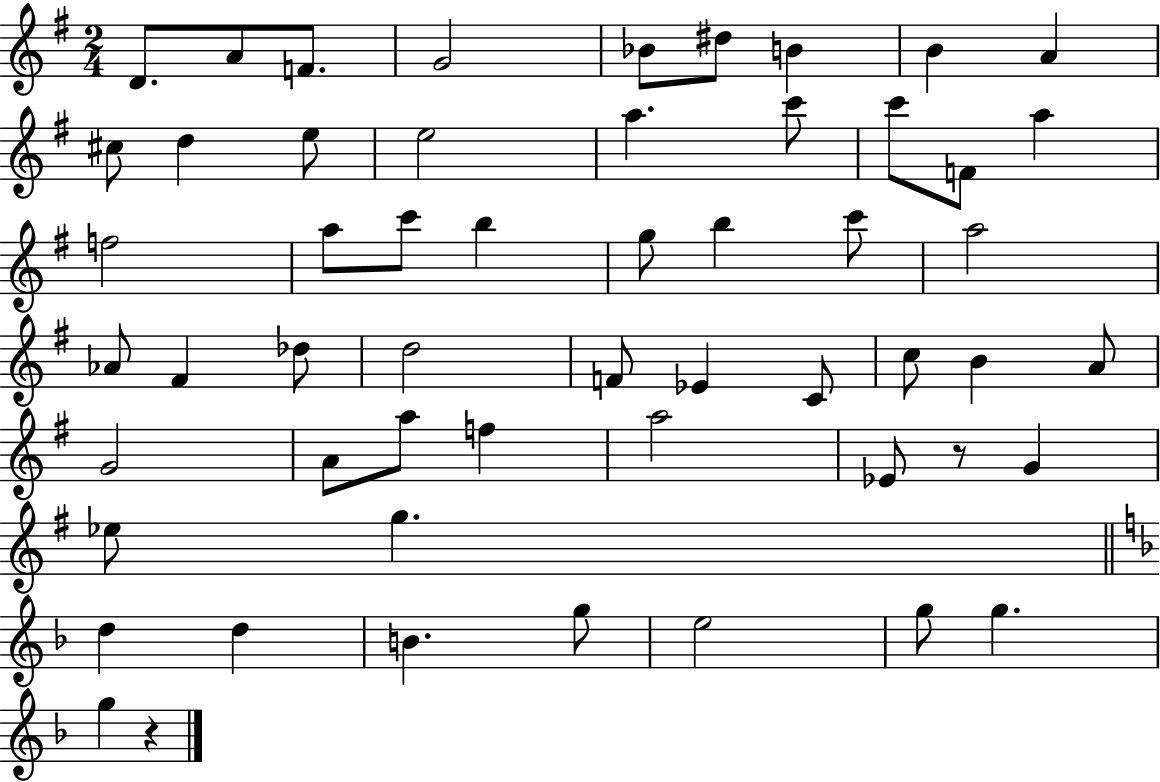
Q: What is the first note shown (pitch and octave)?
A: D4